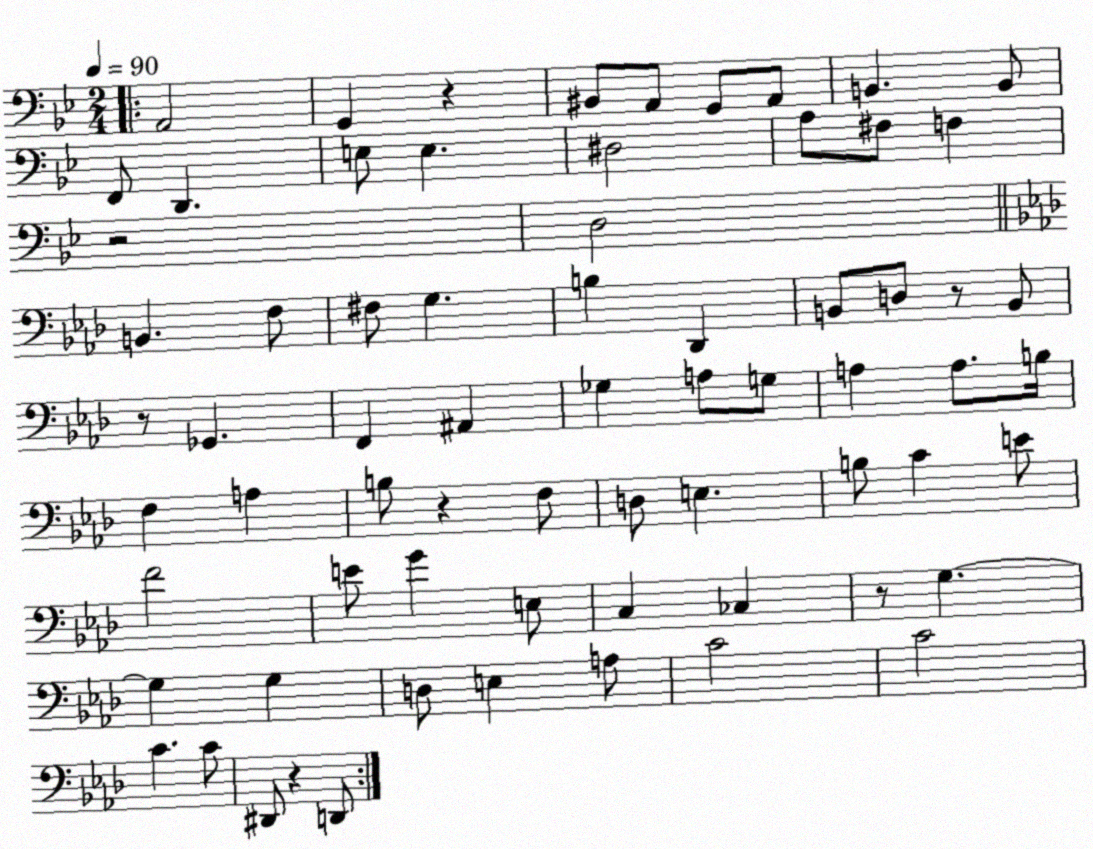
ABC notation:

X:1
T:
M:2/4
L:1/8
Q:1/4=90
K:Bb clef=bass
|: A,,4 | G,,2 z2 | ^B,, A,, G,, A,, | =B,,3 =B,, |
F,, D,,3 | =E, =E,3 | ^D,4 | A, ^F, =F,2 |
z4 | D,4 ||
K:Fm clef=bass
=B,,3 F, | ^F, G,3 | =B,2 D,,2 | =B,, =D, z =B,, |
z _G,,3 | F,,2 ^A,,2 | _G,2 =A, =G, | =A,2 =A,3/2 =B,/2 |
F,2 =A,2 | =B, z2 F, | =D, =E,3 | =B, C2 =E |
F4 | =E G2 =E, | C,2 _C,2 | z G,3- |
G,2 G,2 | =D, =E,2 =A, | C4 | C4 |
C3 C | ^D,, z2 =D,, :|